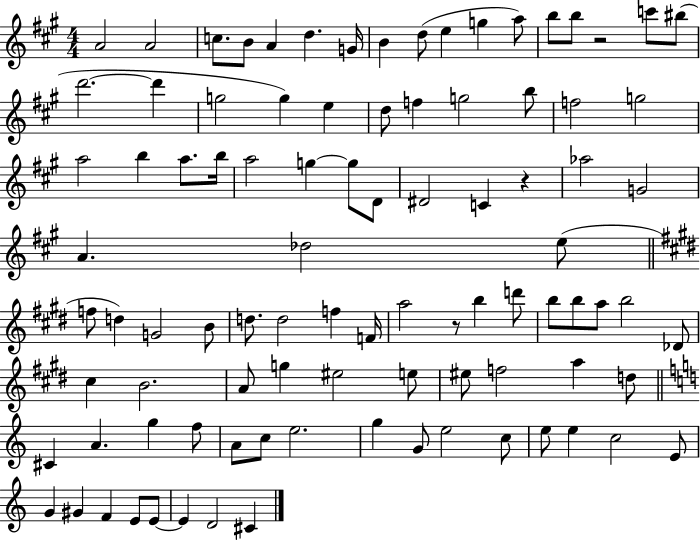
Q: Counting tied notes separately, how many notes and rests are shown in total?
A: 94